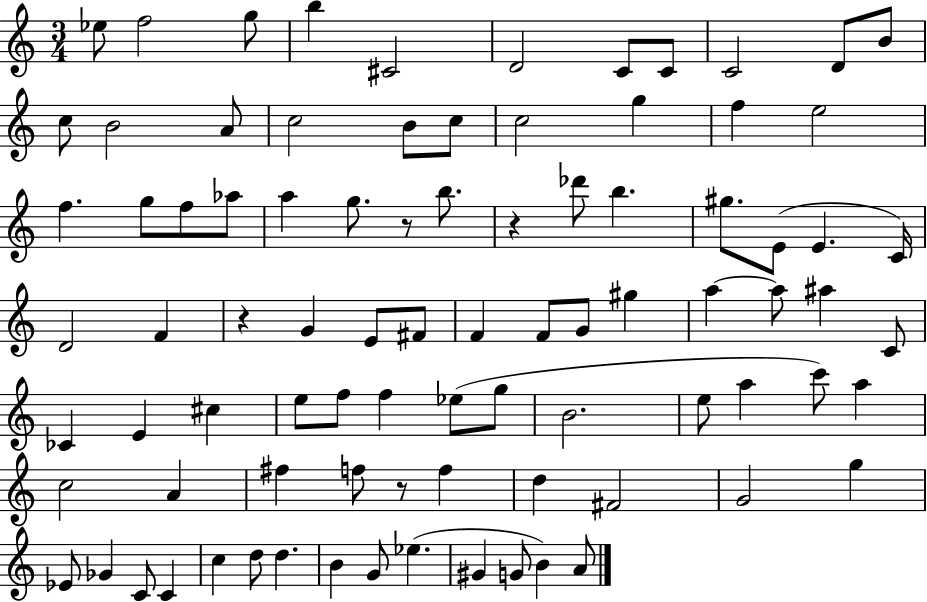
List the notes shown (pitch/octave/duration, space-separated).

Eb5/e F5/h G5/e B5/q C#4/h D4/h C4/e C4/e C4/h D4/e B4/e C5/e B4/h A4/e C5/h B4/e C5/e C5/h G5/q F5/q E5/h F5/q. G5/e F5/e Ab5/e A5/q G5/e. R/e B5/e. R/q Db6/e B5/q. G#5/e. E4/e E4/q. C4/s D4/h F4/q R/q G4/q E4/e F#4/e F4/q F4/e G4/e G#5/q A5/q A5/e A#5/q C4/e Cb4/q E4/q C#5/q E5/e F5/e F5/q Eb5/e G5/e B4/h. E5/e A5/q C6/e A5/q C5/h A4/q F#5/q F5/e R/e F5/q D5/q F#4/h G4/h G5/q Eb4/e Gb4/q C4/e C4/q C5/q D5/e D5/q. B4/q G4/e Eb5/q. G#4/q G4/e B4/q A4/e